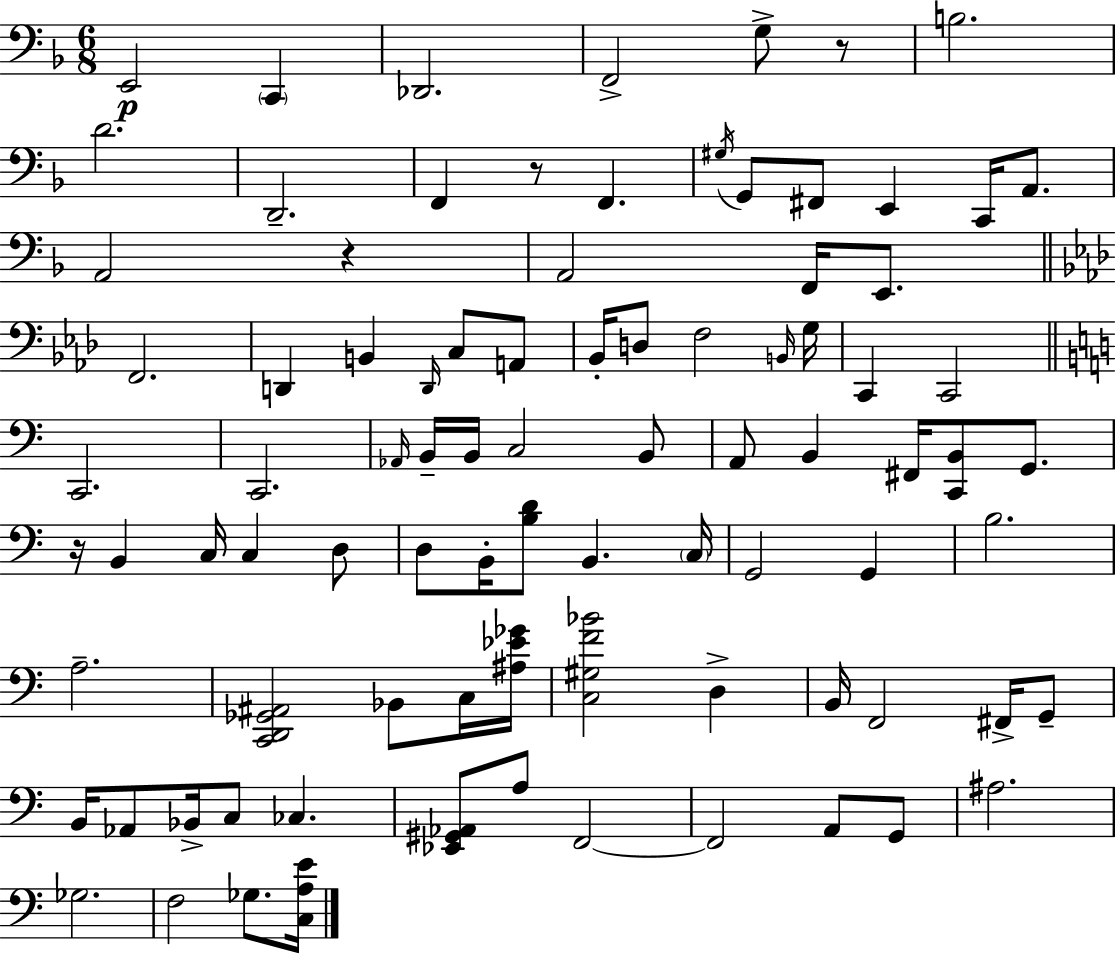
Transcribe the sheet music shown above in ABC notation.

X:1
T:
M:6/8
L:1/8
K:Dm clef=bass
!p!E,,4 C,,2 | _D,,6 | !accent!F,,4 !accent!G, z | =B,6 |
D6 | !tenuto!D,,6 | F,,2 z F,,3 | {/^G,/2} =G,, ^F,, E,,2 C,,/2 A,,3/2 |
A,,4 z2 | A,,4 F,,/2 E,,3/2 ||
K:Fm clef=bass
F,,6 | =D,,2 =B,,2 {=D,,/2} C, =A,, | .B,,/2 =D, F,4 {=B,,/2} G,/2 | C,,2 C,,4 ||
K:C clef=bass
C,,6 | C,,6 | {_A,,/2} !tenuto!B,,/2 B,,/2 C,4 B,, | A,, B,,2 ^F,,/2 [C,,B,,] G,,3/2 |
z/2 B,,2 C,/2 C,2 D, | D, .B,,/2 [B,D] B,,3 C,/2 | G,,4 G,,2 | B,6 |
!tenuto!A,6 | [C,,D,,_G,,^A,,]4 _B,, C,/2 [^A,_E_G]/2 | [C,^G,F_B]4 !accent!D,2 | B,,/2 F,,4 !accent!^F,,/2 !tenuto!G,, |
B,,/2 _A,, !accent!_B,,/2 C, _C,3 | [_E,,^G,,_A,,] =A, F,,4- | F,,4 A,, G,, | ^A,6 |
_G,6 | F,4 _G,3/2 [C,A,E]/2 |]